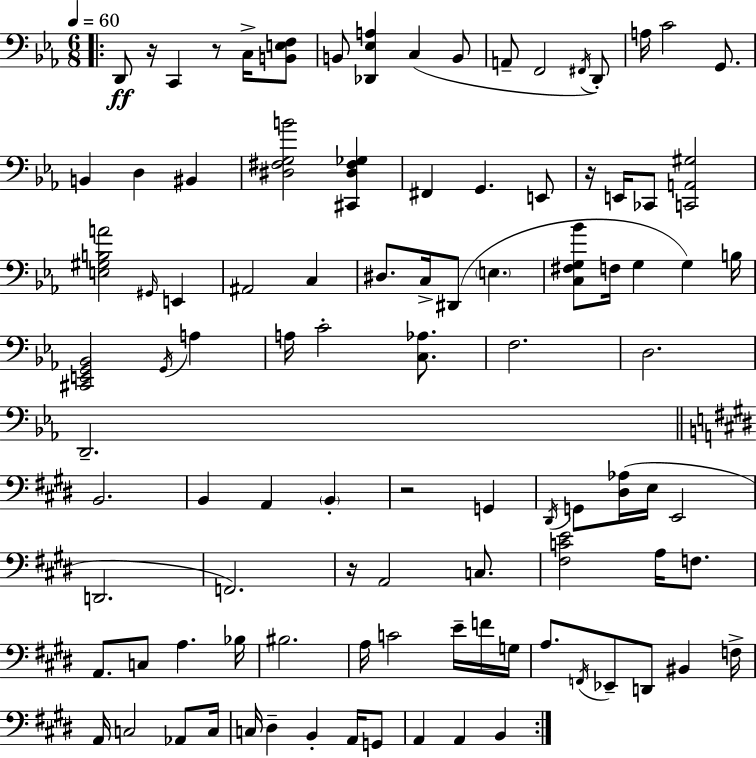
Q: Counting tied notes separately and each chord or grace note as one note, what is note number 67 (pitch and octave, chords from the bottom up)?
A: A2